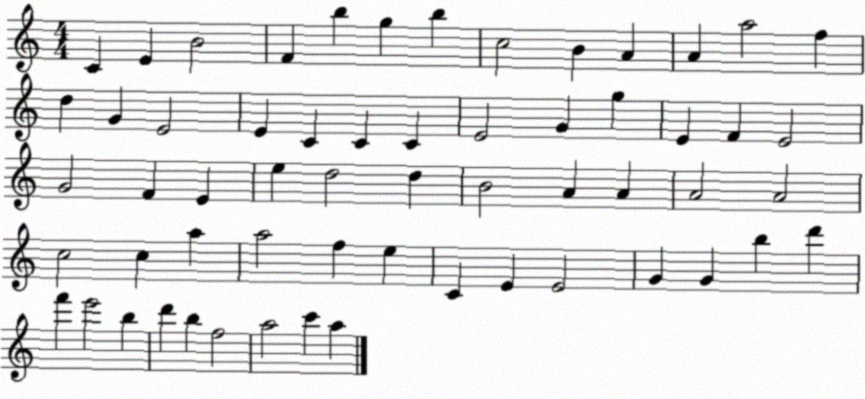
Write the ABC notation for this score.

X:1
T:
M:4/4
L:1/8
K:C
C2 E2 B4 | F2 b2 g2 b2 | c4 B2 A2 | A2 a4 f2 |
d2 G2 E4 | E2 C2 C2 C2 | E4 G2 g2 | E2 F2 E4 |
G4 F2 E2 | e2 d4 d2 | B4 A2 A2 | A4 A4 |
c4 c2 a2 | a4 f2 e2 | C2 E2 E4 | G2 G2 b2 d'2 |
f'2 e'4 b2 | d'2 b2 f4 | a4 c'2 a2 |]